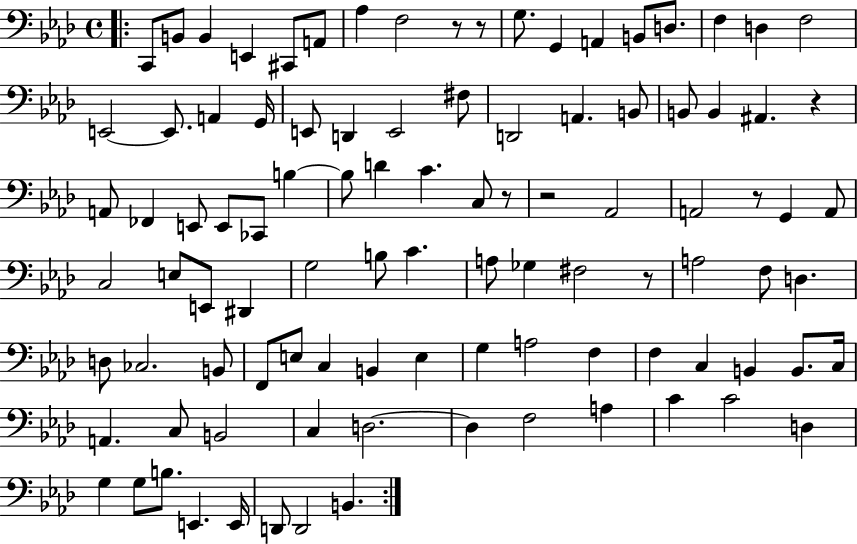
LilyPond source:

{
  \clef bass
  \time 4/4
  \defaultTimeSignature
  \key aes \major
  \repeat volta 2 { \bar ".|:" c,8 b,8 b,4 e,4 cis,8 a,8 | aes4 f2 r8 r8 | g8. g,4 a,4 b,8 d8. | f4 d4 f2 | \break e,2~ e,8. a,4 g,16 | e,8 d,4 e,2 fis8 | d,2 a,4. b,8 | b,8 b,4 ais,4. r4 | \break a,8 fes,4 e,8 e,8 ces,8 b4~ | b8 d'4 c'4. c8 r8 | r2 aes,2 | a,2 r8 g,4 a,8 | \break c2 e8 e,8 dis,4 | g2 b8 c'4. | a8 ges4 fis2 r8 | a2 f8 d4. | \break d8 ces2. b,8 | f,8 e8 c4 b,4 e4 | g4 a2 f4 | f4 c4 b,4 b,8. c16 | \break a,4. c8 b,2 | c4 d2.~ | d4 f2 a4 | c'4 c'2 d4 | \break g4 g8 b8. e,4. e,16 | d,8 d,2 b,4. | }
}